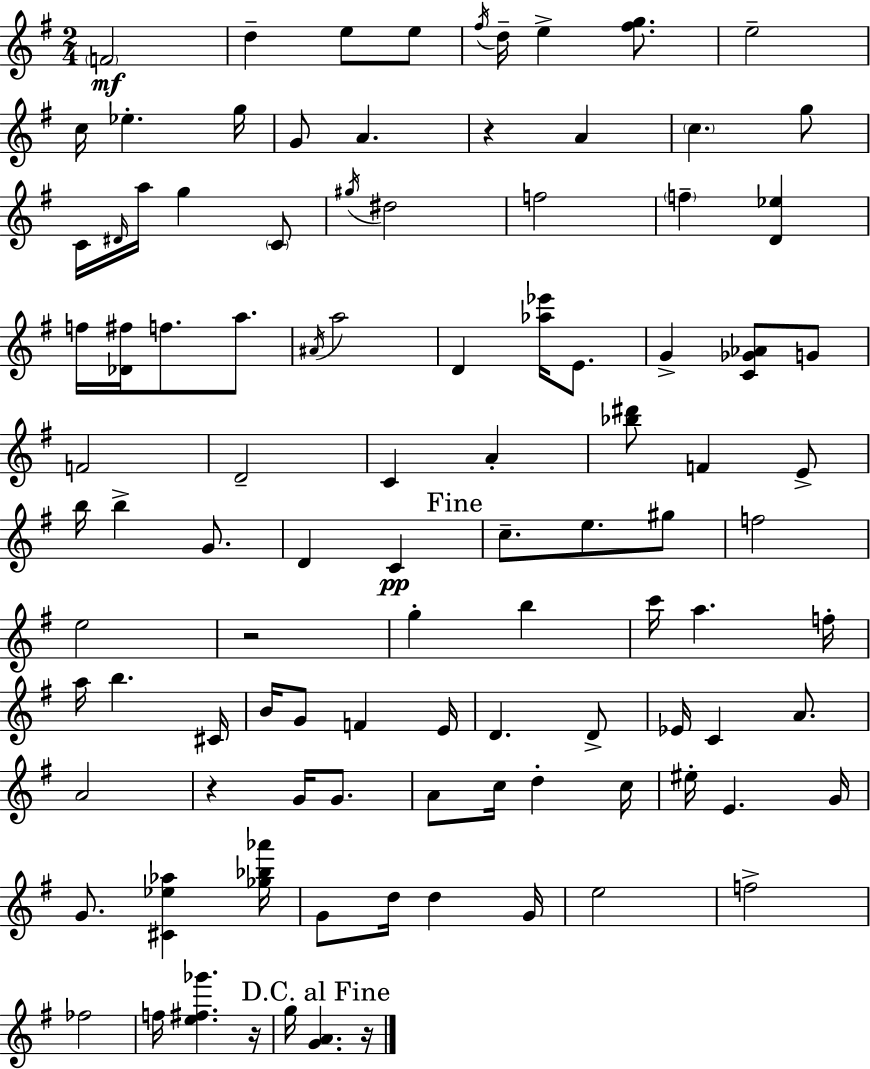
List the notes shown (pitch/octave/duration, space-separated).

F4/h D5/q E5/e E5/e {F#5/s} D5/s E5/q [F#5,G5]/e. E5/h C5/s Eb5/q. G5/s G4/e A4/q. R/q A4/q C5/q. G5/e C4/s {D#4/s} A5/s G5/q C4/e {G#5/s} D#5/h F5/h F5/q [D4,Eb5]/q F5/s [Db4,F#5]/s F5/e. A5/e. {A#4/s} A5/h D4/q [Ab5,Eb6]/s E4/e. G4/q [C4,Gb4,Ab4]/e G4/e F4/h D4/h C4/q A4/q [Bb5,D#6]/e F4/q E4/e B5/s B5/q G4/e. D4/q C4/q C5/e. E5/e. G#5/e F5/h E5/h R/h G5/q B5/q C6/s A5/q. F5/s A5/s B5/q. C#4/s B4/s G4/e F4/q E4/s D4/q. D4/e Eb4/s C4/q A4/e. A4/h R/q G4/s G4/e. A4/e C5/s D5/q C5/s E#5/s E4/q. G4/s G4/e. [C#4,Eb5,Ab5]/q [Gb5,Bb5,Ab6]/s G4/e D5/s D5/q G4/s E5/h F5/h Fb5/h F5/s [E5,F#5,Gb6]/q. R/s G5/s [G4,A4]/q. R/s